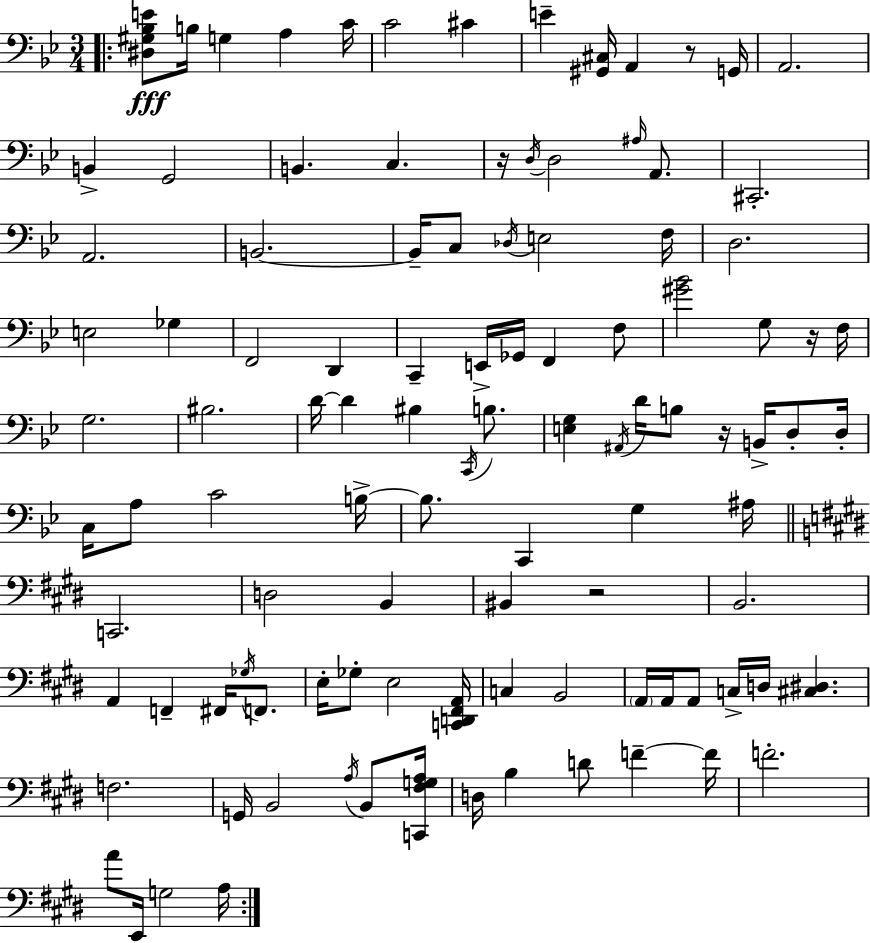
[D#3,G#3,Bb3,E4]/e B3/s G3/q A3/q C4/s C4/h C#4/q E4/q [G#2,C#3]/s A2/q R/e G2/s A2/h. B2/q G2/h B2/q. C3/q. R/s {D3/s} D3/h {A#3/s} A2/e. C#2/h. A2/h. B2/h. B2/s C3/e {Db3/s} E3/h F3/s D3/h. E3/h Gb3/q F2/h D2/q C2/q E2/s Gb2/s F2/q F3/e [G#4,Bb4]/h G3/e R/s F3/s G3/h. B#3/h. D4/s D4/q B#3/q {C2/s} B3/e. [E3,G3]/q {A#2/s} D4/s B3/e R/s B2/s D3/e D3/s C3/s A3/e C4/h B3/s B3/e. C2/q G3/q A#3/s C2/h. D3/h B2/q B#2/q R/h B2/h. A2/q F2/q F#2/s {Gb3/s} F2/e. E3/s Gb3/e E3/h [C2,D2,F#2,A2]/s C3/q B2/h A2/s A2/s A2/e C3/s D3/s [C#3,D#3]/q. F3/h. G2/s B2/h {A3/s} B2/e [C2,F#3,G3,A3]/s D3/s B3/q D4/e F4/q F4/s F4/h. A4/e E2/s G3/h A3/s